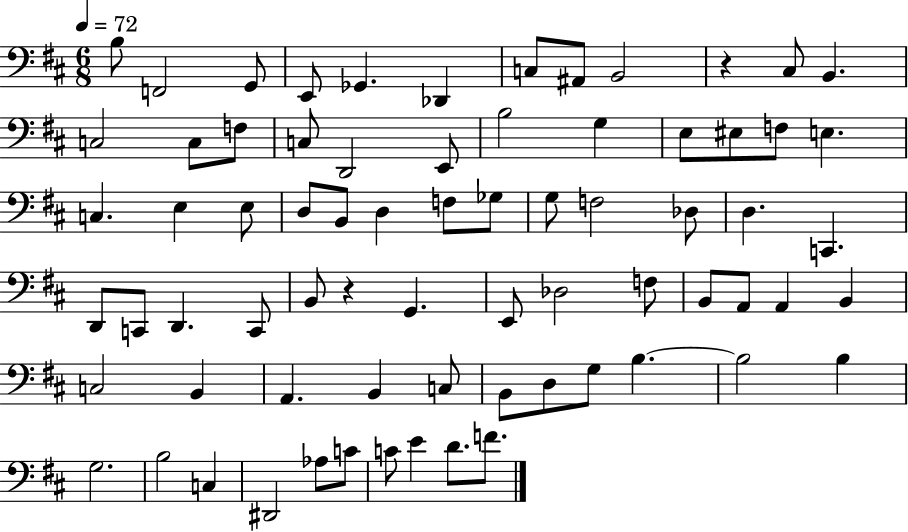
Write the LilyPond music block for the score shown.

{
  \clef bass
  \numericTimeSignature
  \time 6/8
  \key d \major
  \tempo 4 = 72
  b8 f,2 g,8 | e,8 ges,4. des,4 | c8 ais,8 b,2 | r4 cis8 b,4. | \break c2 c8 f8 | c8 d,2 e,8 | b2 g4 | e8 eis8 f8 e4. | \break c4. e4 e8 | d8 b,8 d4 f8 ges8 | g8 f2 des8 | d4. c,4. | \break d,8 c,8 d,4. c,8 | b,8 r4 g,4. | e,8 des2 f8 | b,8 a,8 a,4 b,4 | \break c2 b,4 | a,4. b,4 c8 | b,8 d8 g8 b4.~ | b2 b4 | \break g2. | b2 c4 | dis,2 aes8 c'8 | c'8 e'4 d'8. f'8. | \break \bar "|."
}